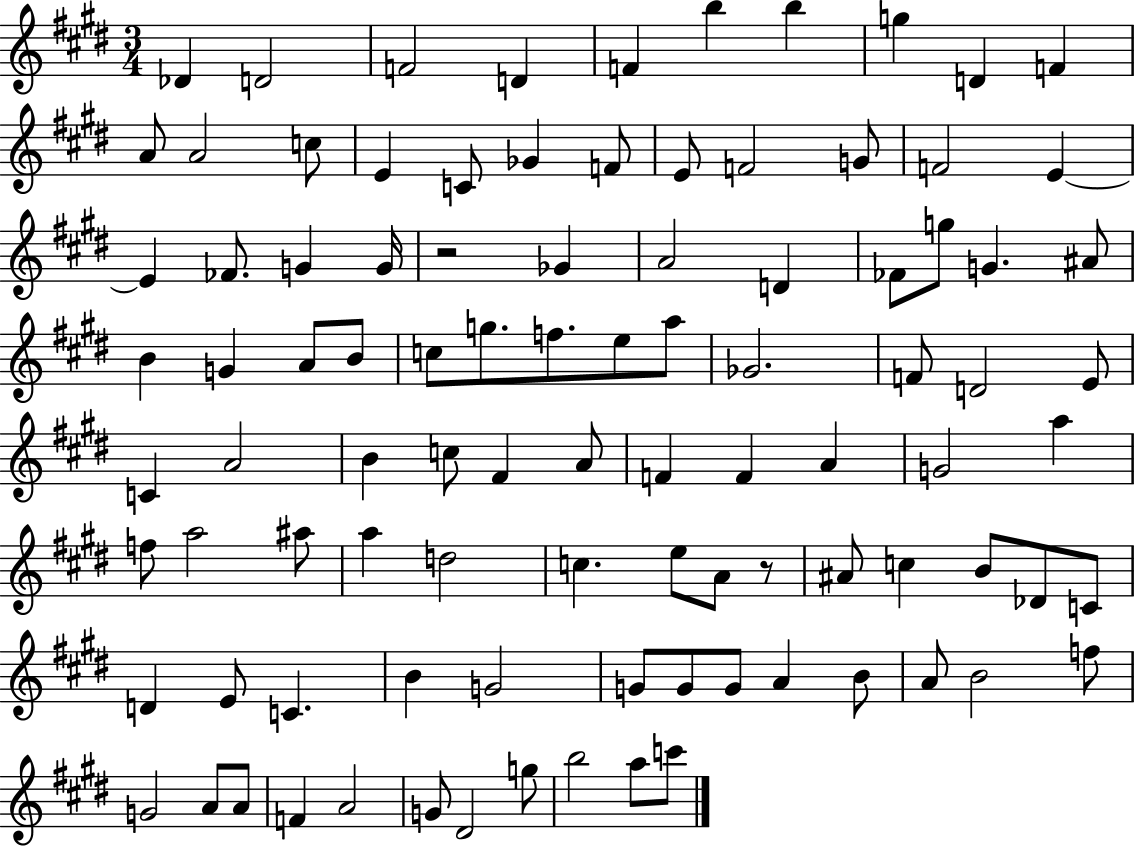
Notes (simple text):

Db4/q D4/h F4/h D4/q F4/q B5/q B5/q G5/q D4/q F4/q A4/e A4/h C5/e E4/q C4/e Gb4/q F4/e E4/e F4/h G4/e F4/h E4/q E4/q Fb4/e. G4/q G4/s R/h Gb4/q A4/h D4/q Fb4/e G5/e G4/q. A#4/e B4/q G4/q A4/e B4/e C5/e G5/e. F5/e. E5/e A5/e Gb4/h. F4/e D4/h E4/e C4/q A4/h B4/q C5/e F#4/q A4/e F4/q F4/q A4/q G4/h A5/q F5/e A5/h A#5/e A5/q D5/h C5/q. E5/e A4/e R/e A#4/e C5/q B4/e Db4/e C4/e D4/q E4/e C4/q. B4/q G4/h G4/e G4/e G4/e A4/q B4/e A4/e B4/h F5/e G4/h A4/e A4/e F4/q A4/h G4/e D#4/h G5/e B5/h A5/e C6/e